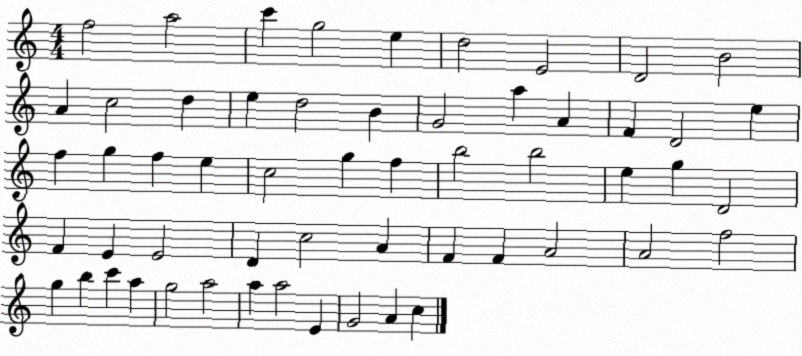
X:1
T:
M:4/4
L:1/8
K:C
f4 a4 | c'2 g4 e2 | d4 E4 | D4 B4 |
A2 c4 d2 | e2 d4 B2 | G4 a2 A2 | F2 D4 e2 |
f2 g2 f2 e2 | c4 g2 f2 | b4 b4 | e2 g2 D4 |
F2 E2 E4 | D2 c4 A2 | F2 F2 A4 | A4 f4 |
g2 b2 c'2 a2 | g4 a4 | a2 a4 E2 | G4 A2 c2 |]